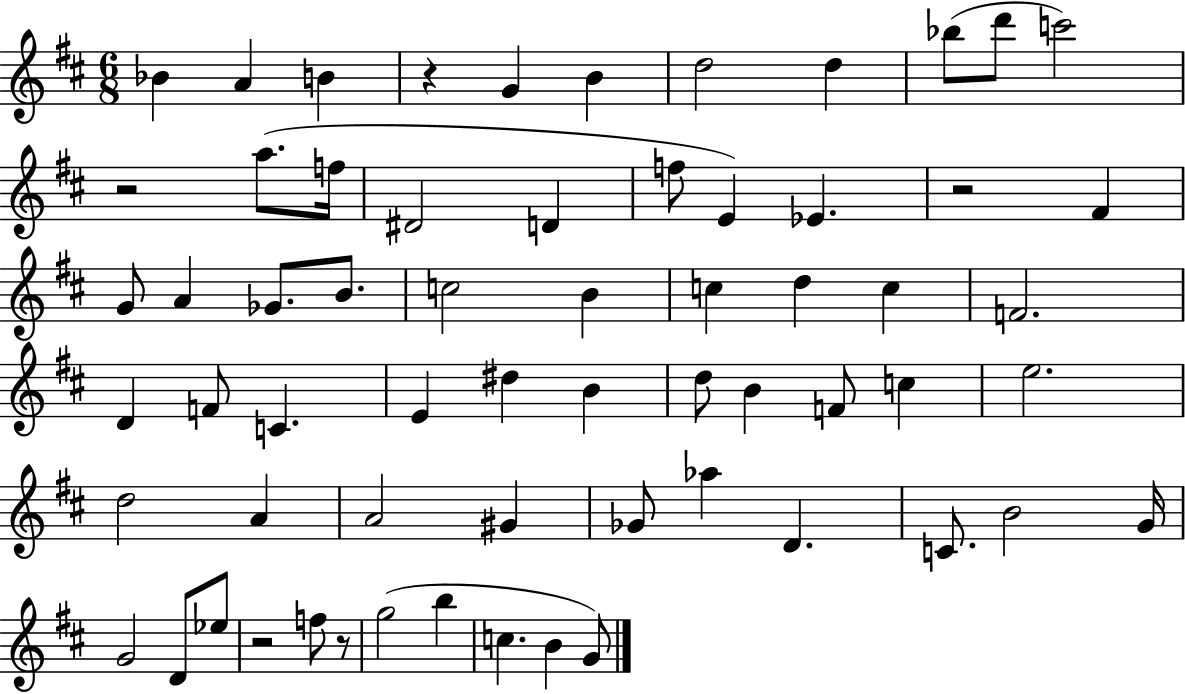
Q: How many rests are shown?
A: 5